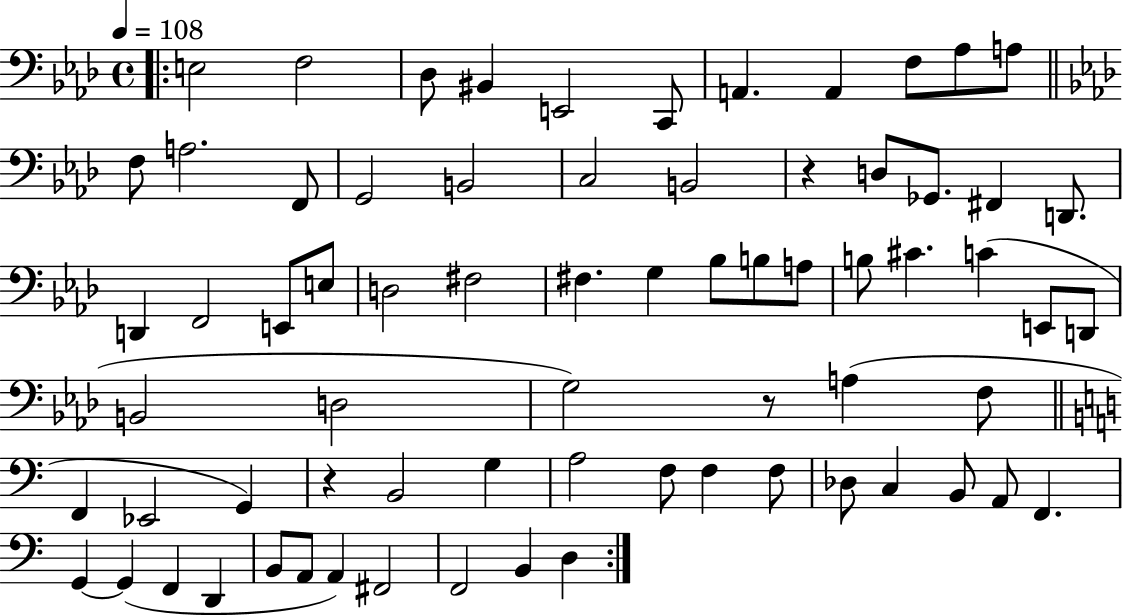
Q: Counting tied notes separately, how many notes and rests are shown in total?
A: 71